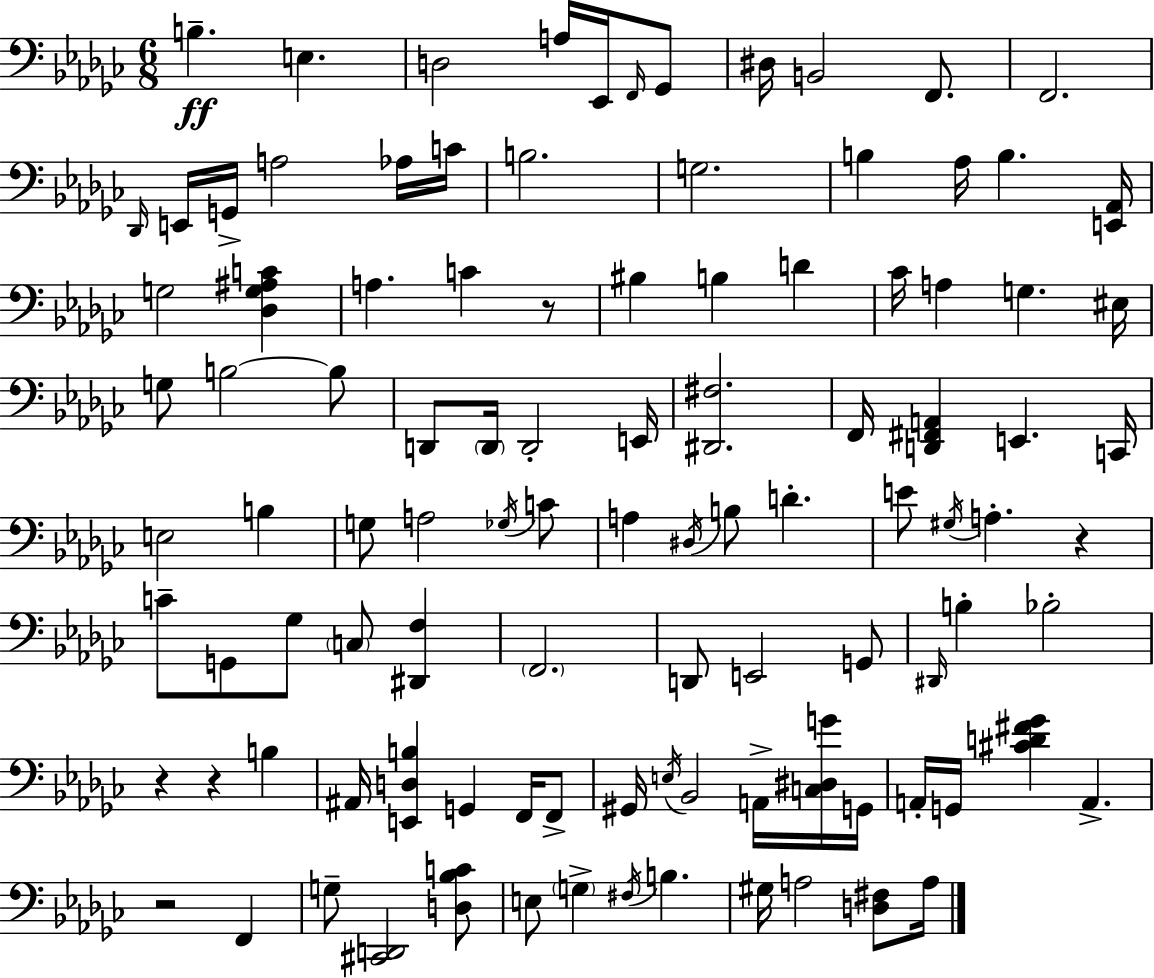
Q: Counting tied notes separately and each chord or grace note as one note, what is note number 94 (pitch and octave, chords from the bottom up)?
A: F#3